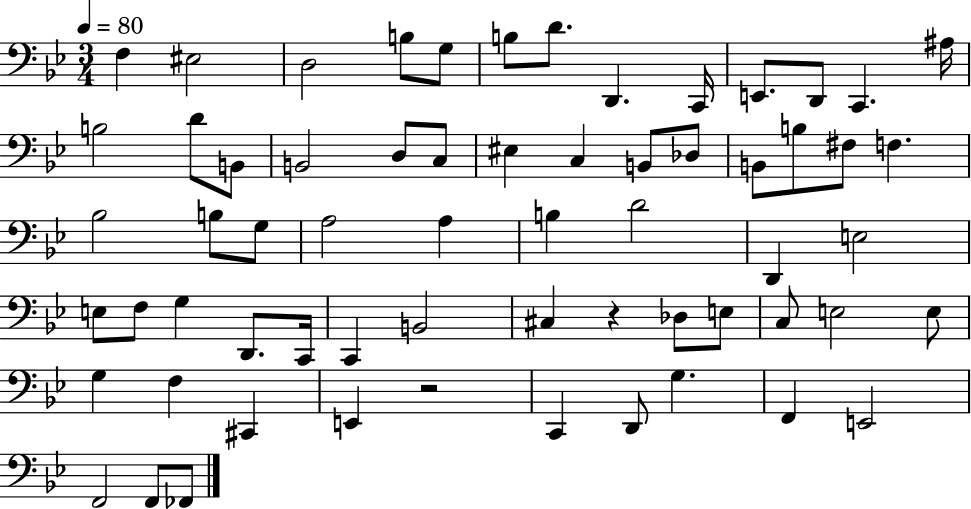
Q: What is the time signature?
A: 3/4